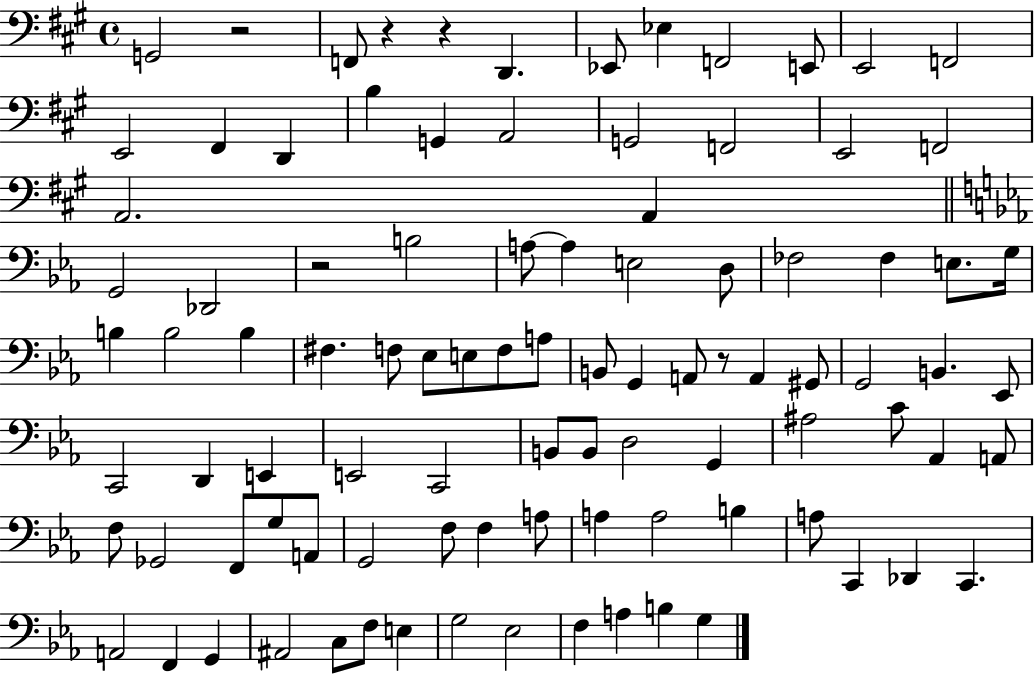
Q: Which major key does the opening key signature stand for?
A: A major